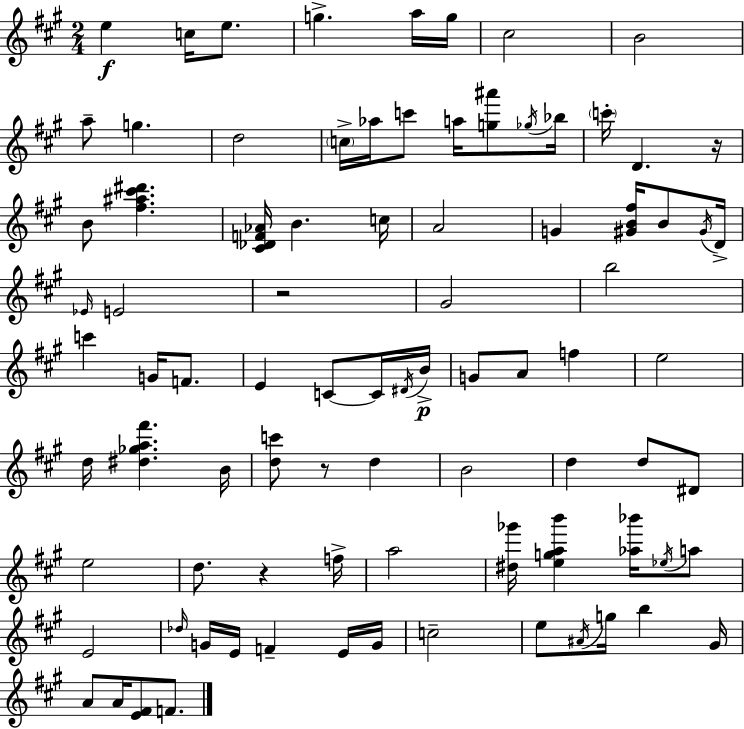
X:1
T:
M:2/4
L:1/8
K:A
!f!e2 =c/2 e3/2 | !accent!=g3 a/2 =g/2 | c4 | B4 |
!tenuto!a =g3 | d4 | !accent!=c/2 _a/2 =c' =a/2 [=g^a'] {/_g/2} _b/2 | .=c'/2 D3 z/2 |
B [f^ac'^d']3 | [C_D=F_A]/2 B3 =c/2 | A4 | =G2 [^GBf]/2 B {/^G/2} !accent!D/2 |
{_E/2} =E4 | z4 | G4 | b4 |
=c'2 =G/2 =F3/2 | E2 =C- =C/2 {/^D/2} !p!!accent!B/2 | =G A =f2 | e4 |
d/2 [^d_gaf']3 B/2 | [d=c'] z d2 | B4 | d2 d ^D |
e4 | d3/2 z2 !accent!=f/2 | a4 | [^d_g']/2 [e=gab']2 [_a_b']/2 {/_e/2} =a |
E4 | {_d/2} =G/2 E/2 !tenuto!=F2 E/2 =G/2 | !tenuto!=c4 | e {/^A/2} =g/2 b2 ^G/2 |
A A/2 [EF] =F3/2 |]